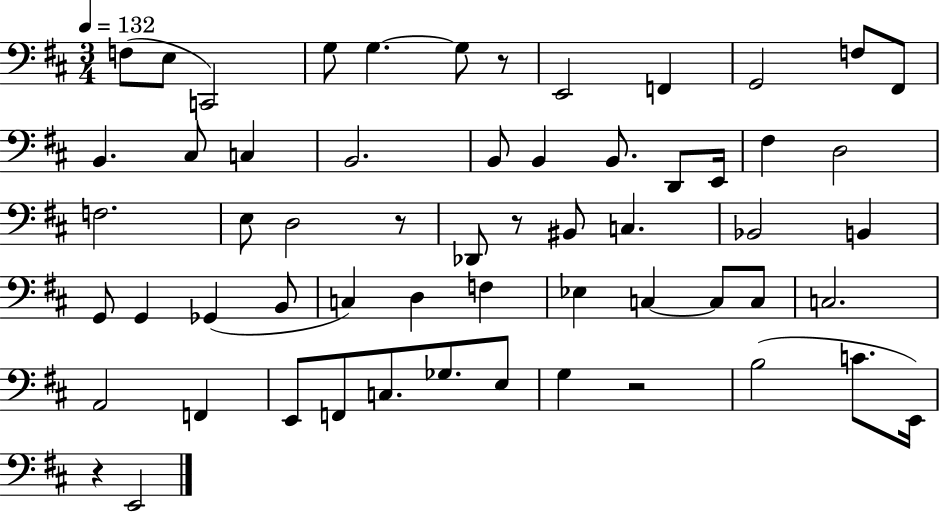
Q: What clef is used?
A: bass